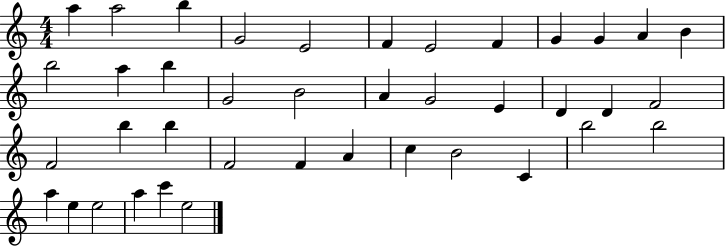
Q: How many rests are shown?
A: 0